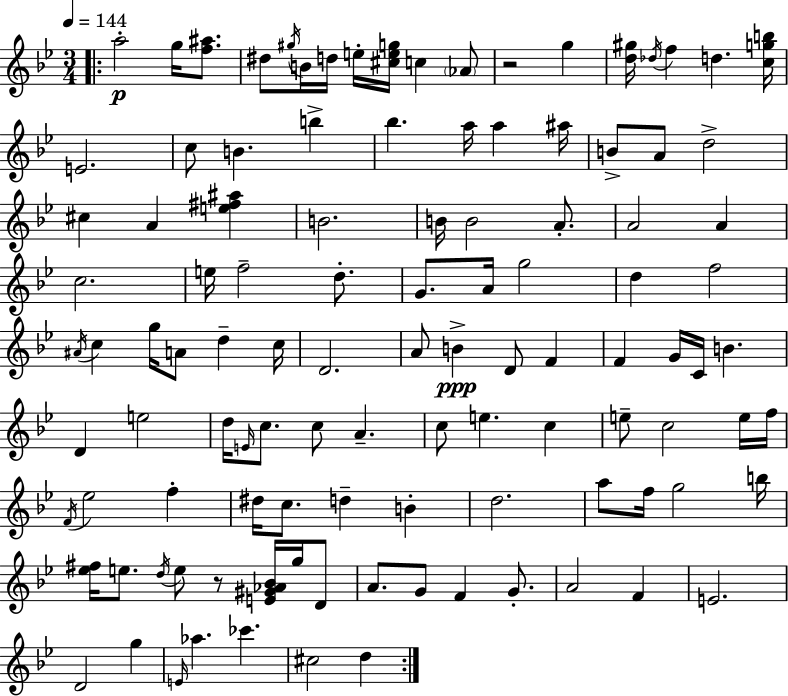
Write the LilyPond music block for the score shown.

{
  \clef treble
  \numericTimeSignature
  \time 3/4
  \key bes \major
  \tempo 4 = 144
  \repeat volta 2 { \bar ".|:" a''2-.\p g''16 <f'' ais''>8. | dis''8 \acciaccatura { gis''16 } b'16 d''16 e''16-. <cis'' e'' g''>16 c''4 \parenthesize aes'8 | r2 g''4 | <d'' gis''>16 \acciaccatura { des''16 } f''4 d''4. <c'' g'' b''>16 | \break e'2. | c''8 b'4. b''4-> | bes''4. a''16 a''4 ais''16 | b'8-> a'8 d''2-> | \break cis''4 a'4 <e'' fis'' ais''>4 | b'2. | b'16 b'2 a'8.-. | a'2 a'4 | \break c''2. | e''16 f''2-- d''8.-. | g'8. a'16 g''2 | d''4 f''2 | \break \acciaccatura { ais'16 } c''4 g''16 a'8 d''4-- c''16 | d'2. | a'8 b'4->\ppp d'8 f'4 | f'4 g'16 c'16 b'4. | \break d'4 e''2 | d''16 \grace { e'16 } c''8. c''8 a'4.-- | c''8 e''4. c''4 | e''8-- c''2 e''16 f''16 | \break \acciaccatura { f'16 } ees''2 f''4-. | dis''16 c''8. d''4-- b'4-. | d''2. | a''8 f''16 g''2 b''16 | \break <ees'' fis''>16 e''8. \acciaccatura { d''16 } e''8 r8 <e' gis' aes' bes'>16 g''16 d'8 | a'8. g'8 f'4 g'8.-. | a'2 f'4 | e'2. | \break d'2 g''4 | \grace { e'16 } aes''4. ces'''4. | cis''2 d''4 | }
}